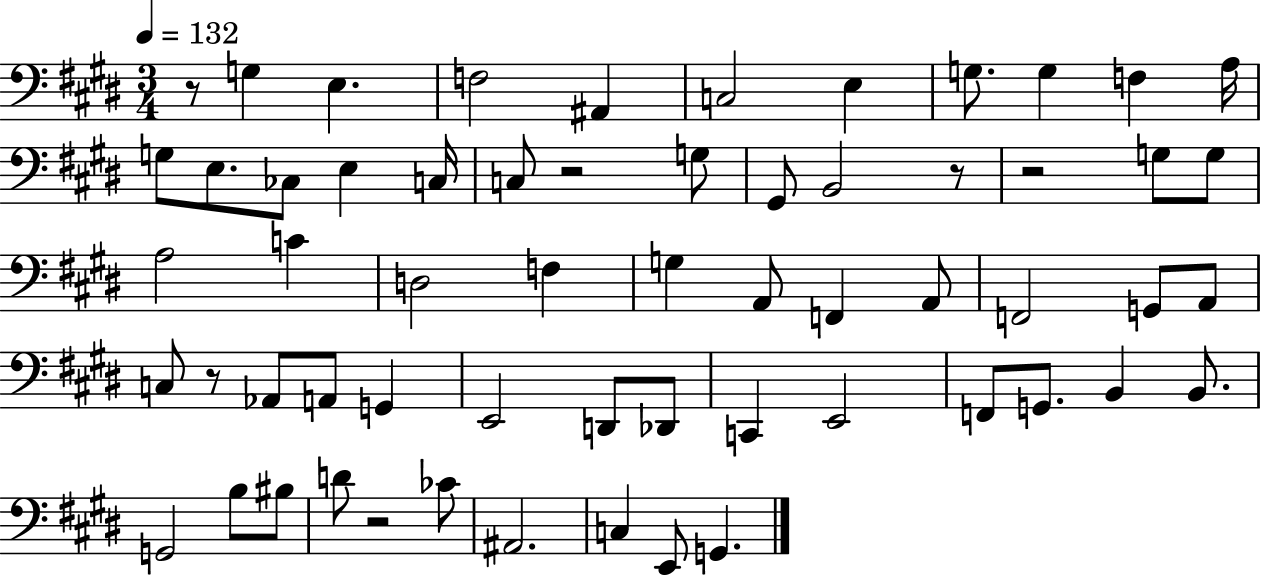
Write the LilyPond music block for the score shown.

{
  \clef bass
  \numericTimeSignature
  \time 3/4
  \key e \major
  \tempo 4 = 132
  r8 g4 e4. | f2 ais,4 | c2 e4 | g8. g4 f4 a16 | \break g8 e8. ces8 e4 c16 | c8 r2 g8 | gis,8 b,2 r8 | r2 g8 g8 | \break a2 c'4 | d2 f4 | g4 a,8 f,4 a,8 | f,2 g,8 a,8 | \break c8 r8 aes,8 a,8 g,4 | e,2 d,8 des,8 | c,4 e,2 | f,8 g,8. b,4 b,8. | \break g,2 b8 bis8 | d'8 r2 ces'8 | ais,2. | c4 e,8 g,4. | \break \bar "|."
}